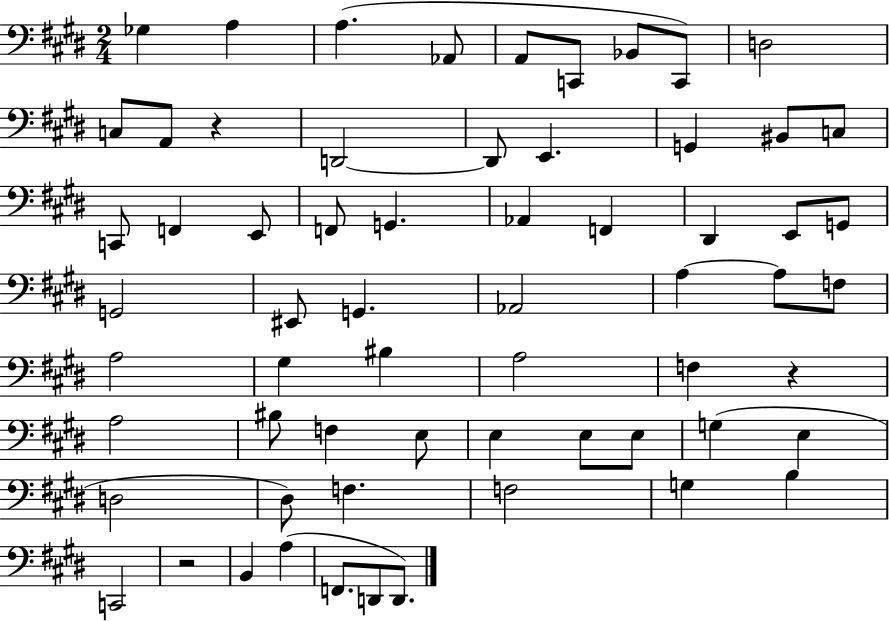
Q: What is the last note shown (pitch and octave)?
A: D2